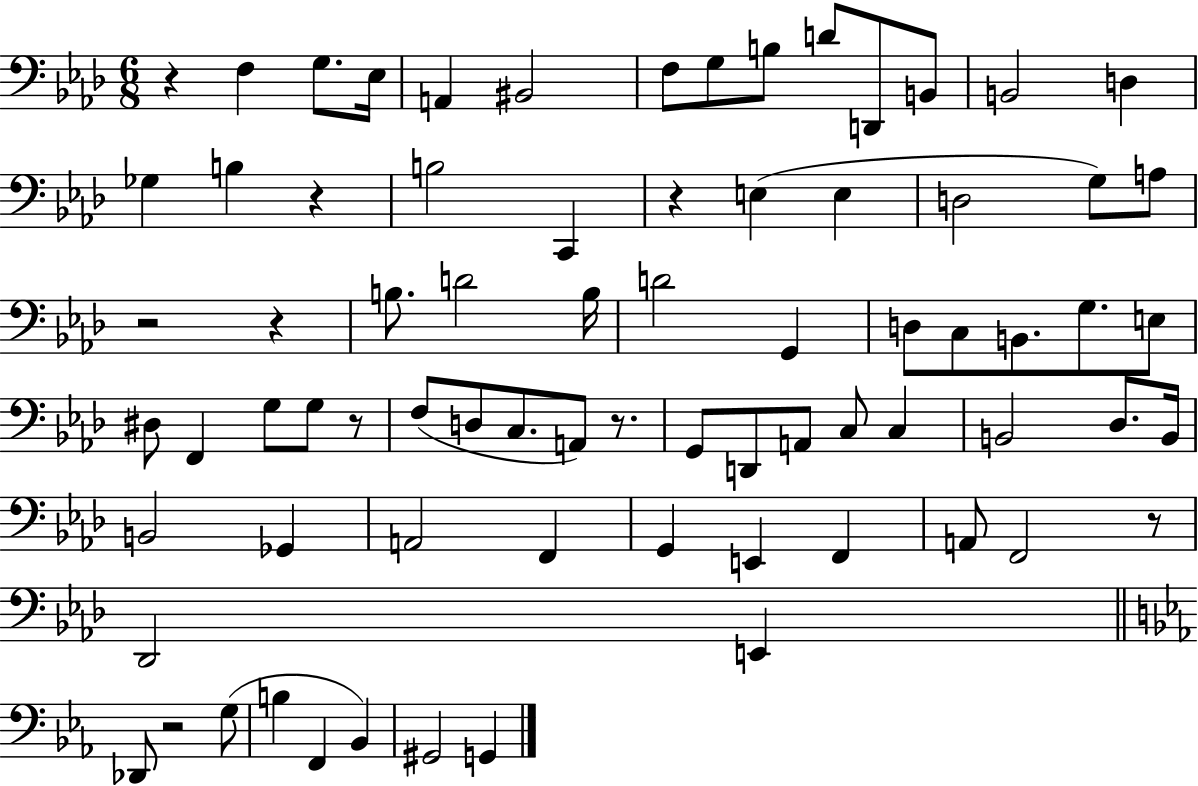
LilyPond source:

{
  \clef bass
  \numericTimeSignature
  \time 6/8
  \key aes \major
  r4 f4 g8. ees16 | a,4 bis,2 | f8 g8 b8 d'8 d,8 b,8 | b,2 d4 | \break ges4 b4 r4 | b2 c,4 | r4 e4( e4 | d2 g8) a8 | \break r2 r4 | b8. d'2 b16 | d'2 g,4 | d8 c8 b,8. g8. e8 | \break dis8 f,4 g8 g8 r8 | f8( d8 c8. a,8) r8. | g,8 d,8 a,8 c8 c4 | b,2 des8. b,16 | \break b,2 ges,4 | a,2 f,4 | g,4 e,4 f,4 | a,8 f,2 r8 | \break des,2 e,4 | \bar "||" \break \key ees \major des,8 r2 g8( | b4 f,4 bes,4) | gis,2 g,4 | \bar "|."
}